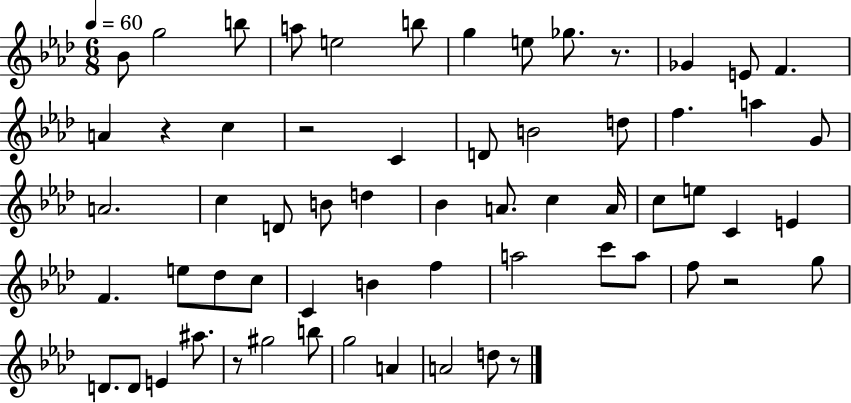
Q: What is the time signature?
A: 6/8